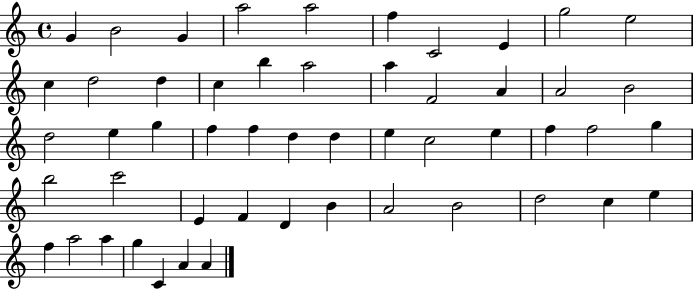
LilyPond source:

{
  \clef treble
  \time 4/4
  \defaultTimeSignature
  \key c \major
  g'4 b'2 g'4 | a''2 a''2 | f''4 c'2 e'4 | g''2 e''2 | \break c''4 d''2 d''4 | c''4 b''4 a''2 | a''4 f'2 a'4 | a'2 b'2 | \break d''2 e''4 g''4 | f''4 f''4 d''4 d''4 | e''4 c''2 e''4 | f''4 f''2 g''4 | \break b''2 c'''2 | e'4 f'4 d'4 b'4 | a'2 b'2 | d''2 c''4 e''4 | \break f''4 a''2 a''4 | g''4 c'4 a'4 a'4 | \bar "|."
}